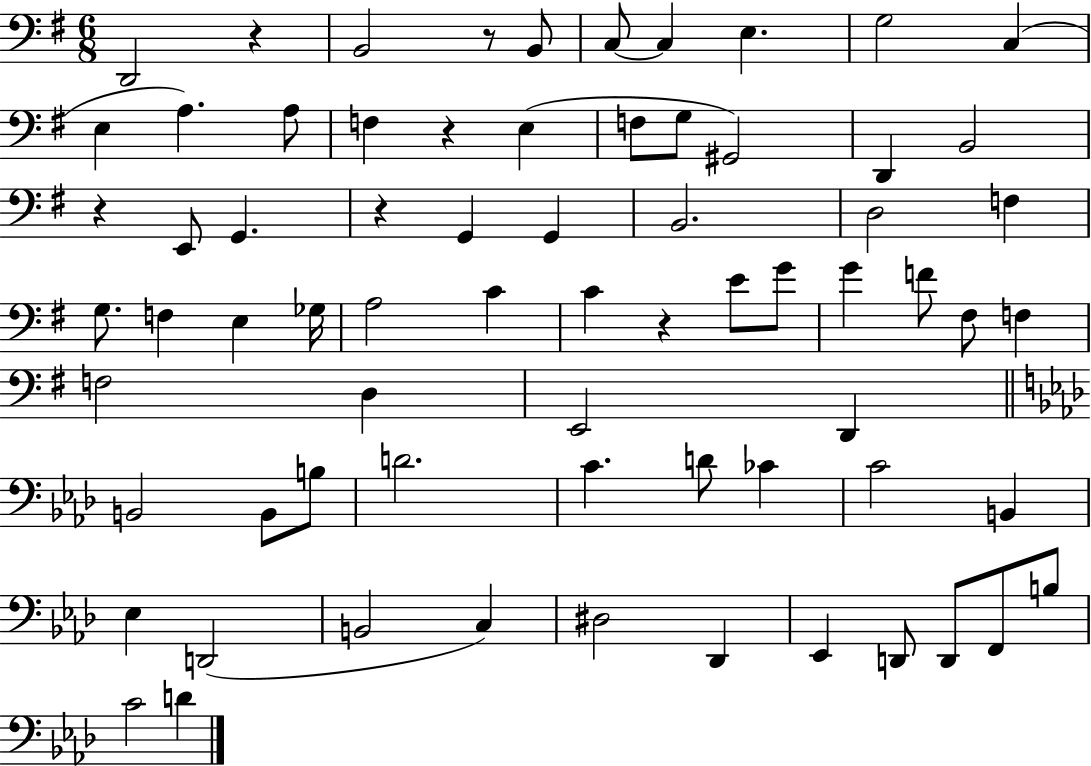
D2/h R/q B2/h R/e B2/e C3/e C3/q E3/q. G3/h C3/q E3/q A3/q. A3/e F3/q R/q E3/q F3/e G3/e G#2/h D2/q B2/h R/q E2/e G2/q. R/q G2/q G2/q B2/h. D3/h F3/q G3/e. F3/q E3/q Gb3/s A3/h C4/q C4/q R/q E4/e G4/e G4/q F4/e F#3/e F3/q F3/h D3/q E2/h D2/q B2/h B2/e B3/e D4/h. C4/q. D4/e Cb4/q C4/h B2/q Eb3/q D2/h B2/h C3/q D#3/h Db2/q Eb2/q D2/e D2/e F2/e B3/e C4/h D4/q